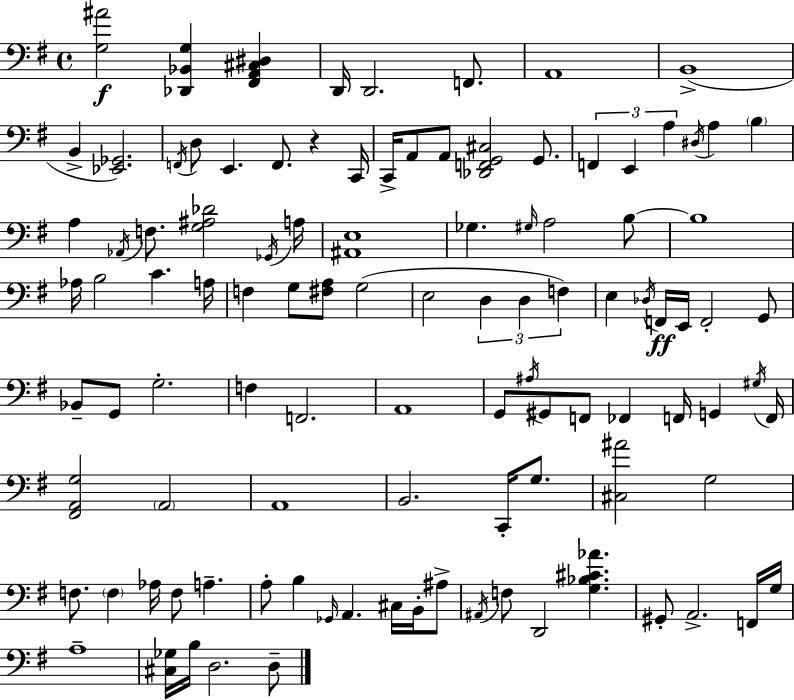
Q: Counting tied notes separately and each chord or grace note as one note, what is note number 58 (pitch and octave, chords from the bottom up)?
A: G2